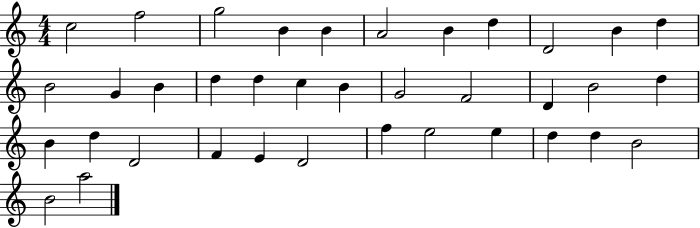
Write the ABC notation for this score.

X:1
T:
M:4/4
L:1/8
K:C
c4 f4 | g4 B2 B2 | A4 B2 d2 | D4 B2 d2 |
B4 G2 B2 | d2 d2 c2 B2 | G4 F4 | D2 B4 d2 |
B2 d2 D4 | F2 E2 D4 | f2 e4 e2 | d2 d2 B4 |
B4 a4 |]